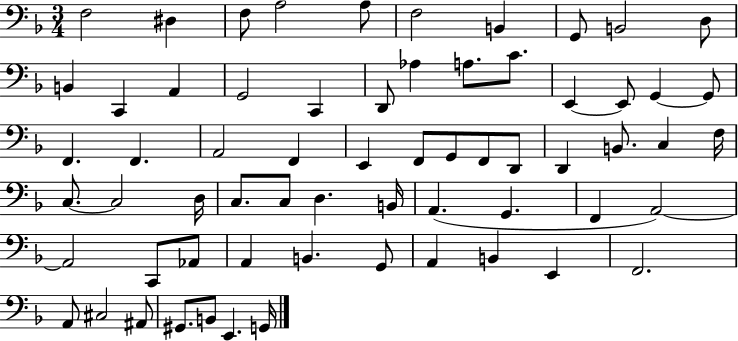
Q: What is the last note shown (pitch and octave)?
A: G2